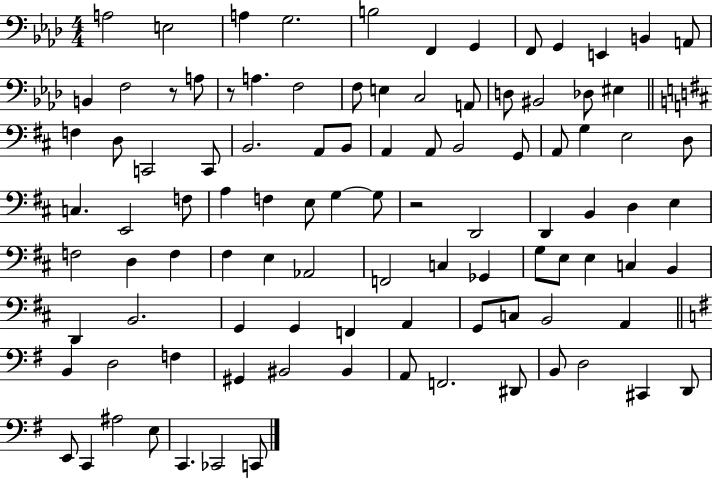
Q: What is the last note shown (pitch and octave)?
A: C2